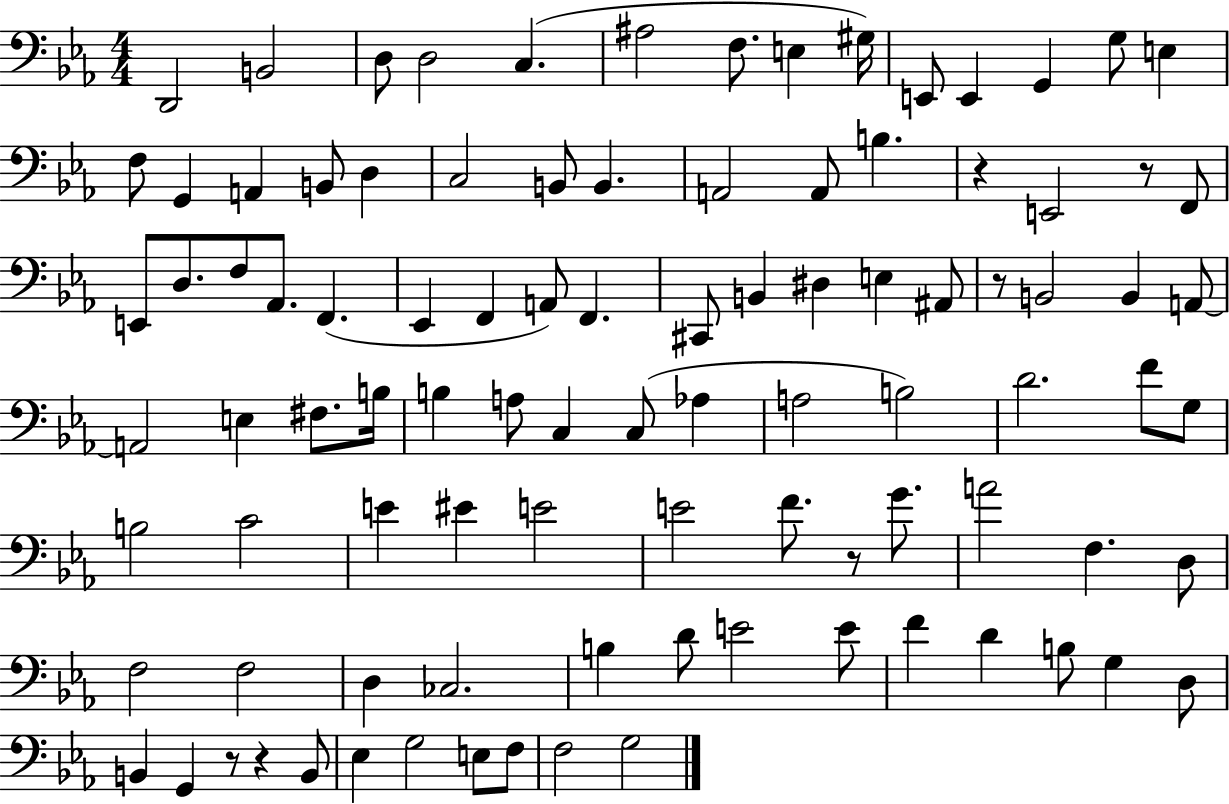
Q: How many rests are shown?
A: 6